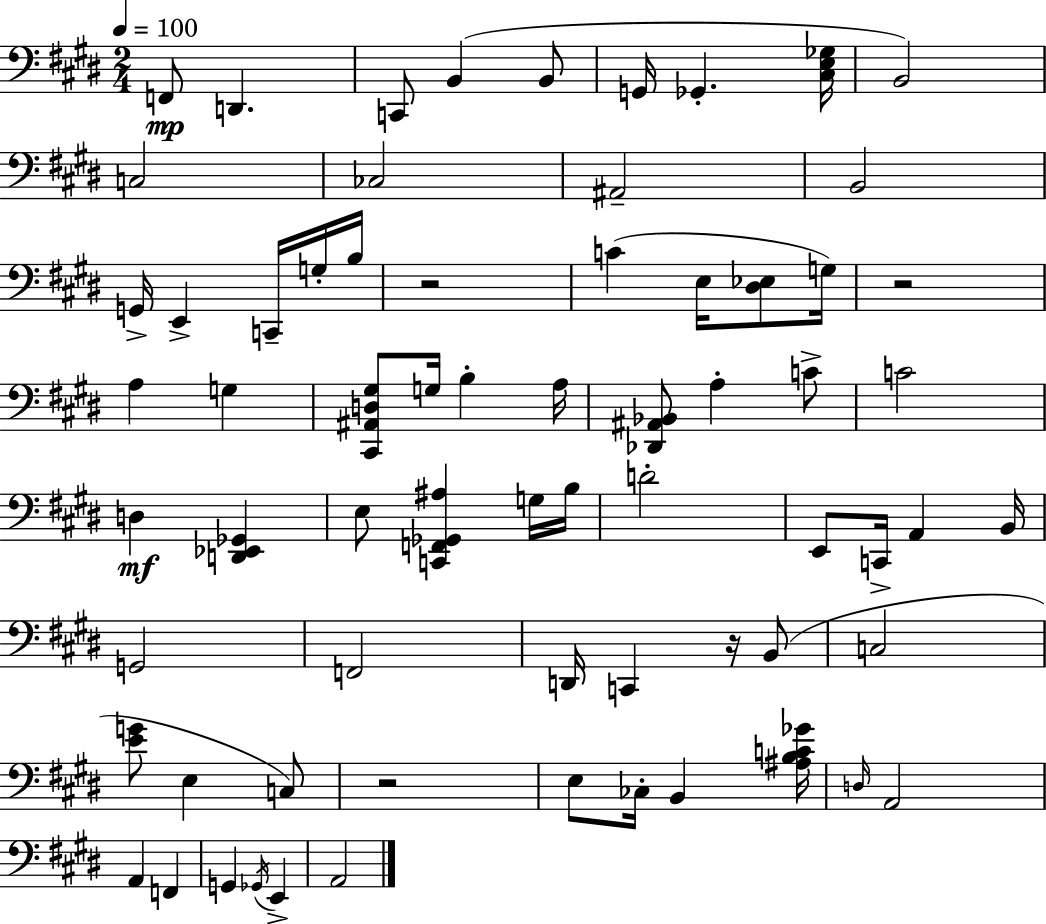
X:1
T:
M:2/4
L:1/8
Q:1/4=100
K:E clef=bass
!mp!=F,, =D,,3 | =C,, (B,,2 B,, | =G,,/2 ._G,,3 [C,E,_G,]/2 | B,,4) |
=C,4 | _C,4 | !tenuto!^A,,4 | B,,4 |
!accent!=G,,/2 !accent!E,,2 !tenuto!=C,,/2 .=G,/2 B,/2 | z4 | (=C2 E,/2 [D,_E,] =G,/2) | z4 |
A,2 =G,2 | [C,,^A,,=D,G,] =G,/2 .B,2 =A,/2 | [_D,,^A,,_B,,] .=A,2 !accent!=C | =C4 |
!mf!=D,2 [=D,,_E,,_G,,]2 | E, [=C,,=F,,_G,,^A,]2 =G,/2 B,/2 | .=D4 | E,, !accent!=C,,/2 A,,2 B,,/2 |
=G,,4 | =F,,4 | =D,,/2 =C,,2 z/2 (B,, | =C,4 |
[E=G] E,2 =C,) | z4 | E, ._C,/2 B,,2 [^A,B,=C_G]/2 | {=D,/2} A,,4 |
A,,2 =F,,2 | =G,,2 {/_G,,/2} !accent!E,,2 | A,,4 |]